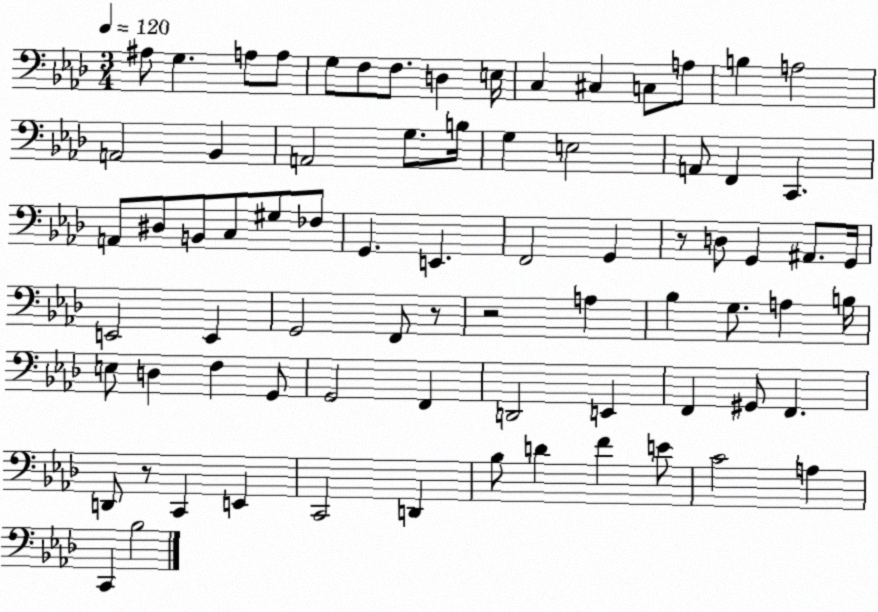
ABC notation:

X:1
T:
M:3/4
L:1/8
Q:1/4=120
K:Ab clef=bass
^A, G,3 =A, =A, | G, F, F,3/2 =D,2 =E,/2 | C,2 ^C,2 =C, =A, | =B,2 =A,4 |
=A,,4 B,,2 | =A,,4 G,3/2 =B,/2 | G,2 =E,4 | =A,, F,,2 C,,3 |
=A,, ^D, =B,, C, ^G, _F, | G,,3 =E,,3 | F,,4 G,,2 | z =D, G,,2 ^A,,3/2 G,,/2 |
=E,,4 =E,,2 | G,,4 F,, z | z4 =A,2 | B,2 G,3/2 =A,2 =B,/2 |
=E, =D,2 F,2 G,, | G,,4 F,,2 | =D,,4 =E,,2 | F,,2 ^G,, F,,3 |
=D,, z C,,2 =E,,2 | C,,4 =D,,2 | B, =D2 F2 =E | C4 =A,2 |
C,,2 B,4 |]